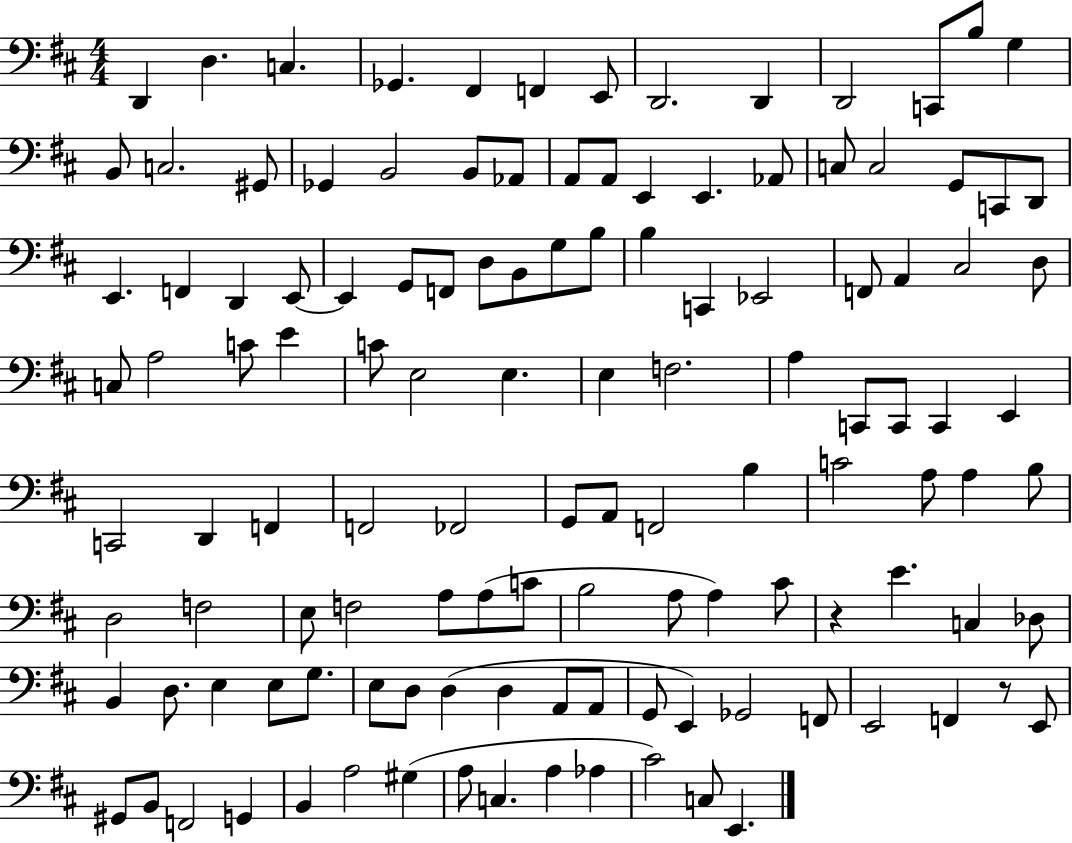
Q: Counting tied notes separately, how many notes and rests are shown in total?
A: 123